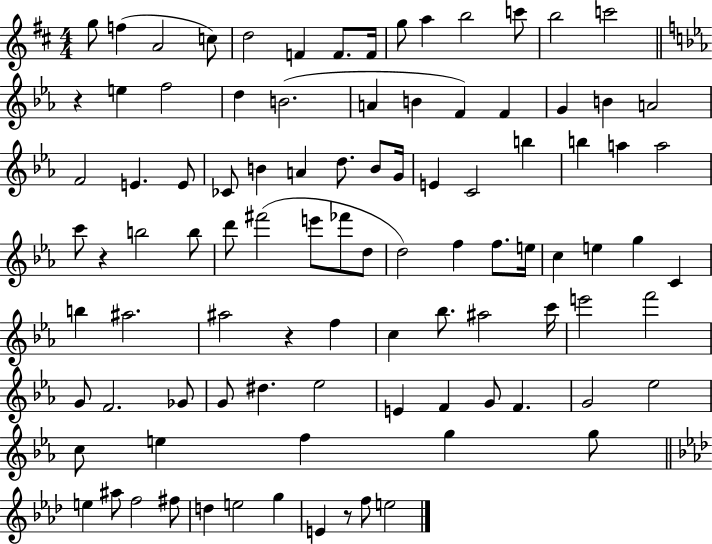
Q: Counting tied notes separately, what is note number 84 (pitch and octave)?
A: E5